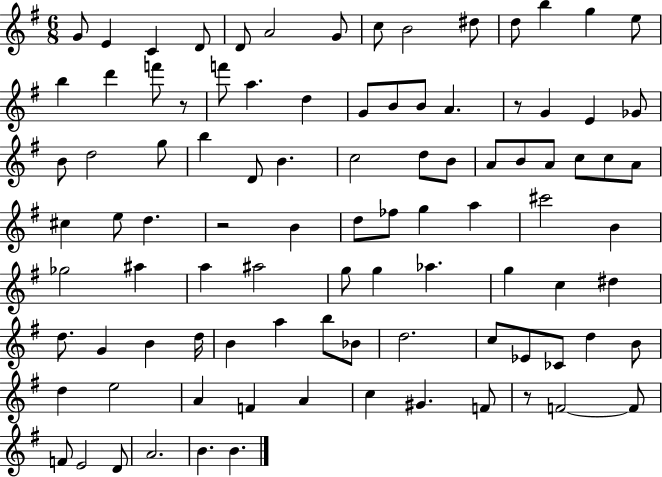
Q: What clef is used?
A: treble